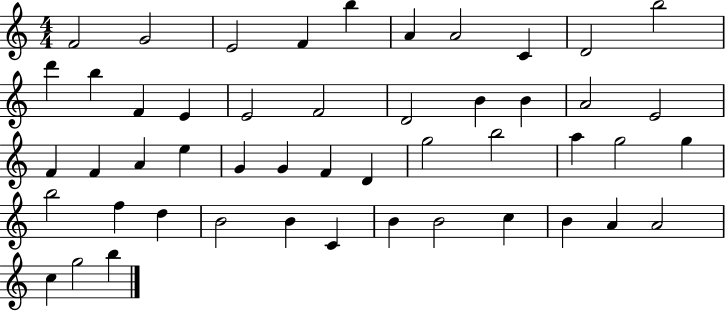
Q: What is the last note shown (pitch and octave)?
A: B5